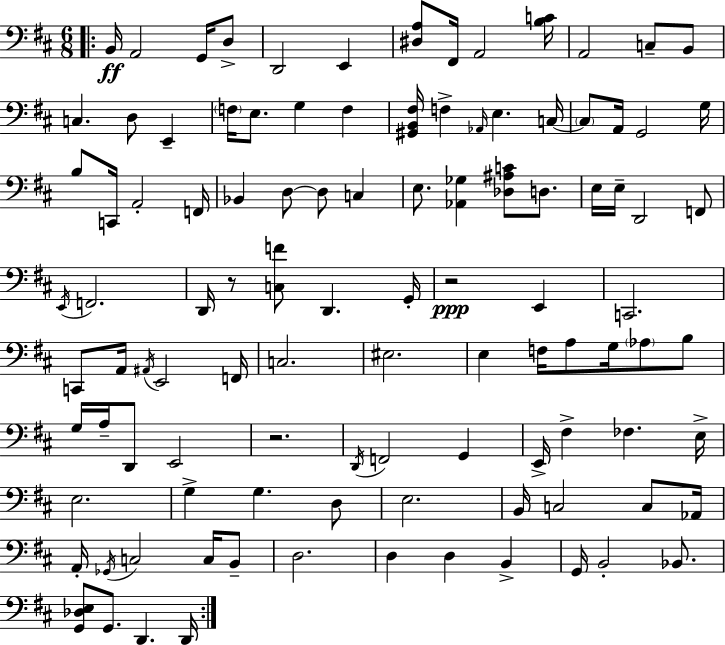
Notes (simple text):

B2/s A2/h G2/s D3/e D2/h E2/q [D#3,A3]/e F#2/s A2/h [B3,C4]/s A2/h C3/e B2/e C3/q. D3/e E2/q F3/s E3/e. G3/q F3/q [G#2,B2,F#3]/s F3/q {Ab2/s} E3/q. C3/s C3/e A2/s G2/h G3/s B3/e C2/s A2/h F2/s Bb2/q D3/e D3/e C3/q E3/e. [Ab2,Gb3]/q [Db3,A#3,C4]/e D3/e. E3/s E3/s D2/h F2/e {E2/s} F2/h. D2/s R/e [C3,F4]/e D2/q. G2/s R/h E2/q C2/h. C2/e A2/s {A#2/s} E2/h F2/s C3/h. E#3/h. E3/q F3/s A3/e G3/s Ab3/e B3/e G3/s A3/s D2/e E2/h R/h. {D2/s} F2/h G2/q E2/s F#3/q Fb3/q. E3/s E3/h. G3/q G3/q. D3/e E3/h. B2/s C3/h C3/e Ab2/s A2/s {Gb2/s} C3/h C3/s B2/e D3/h. D3/q D3/q B2/q G2/s B2/h Bb2/e. [G2,Db3,E3]/e G2/e. D2/q. D2/s